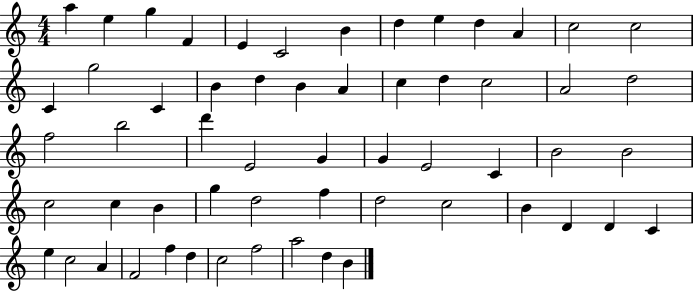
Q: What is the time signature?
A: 4/4